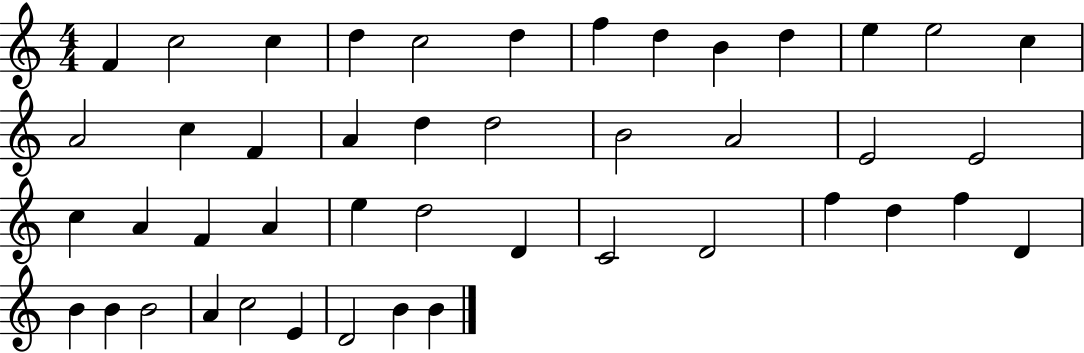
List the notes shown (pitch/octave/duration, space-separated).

F4/q C5/h C5/q D5/q C5/h D5/q F5/q D5/q B4/q D5/q E5/q E5/h C5/q A4/h C5/q F4/q A4/q D5/q D5/h B4/h A4/h E4/h E4/h C5/q A4/q F4/q A4/q E5/q D5/h D4/q C4/h D4/h F5/q D5/q F5/q D4/q B4/q B4/q B4/h A4/q C5/h E4/q D4/h B4/q B4/q